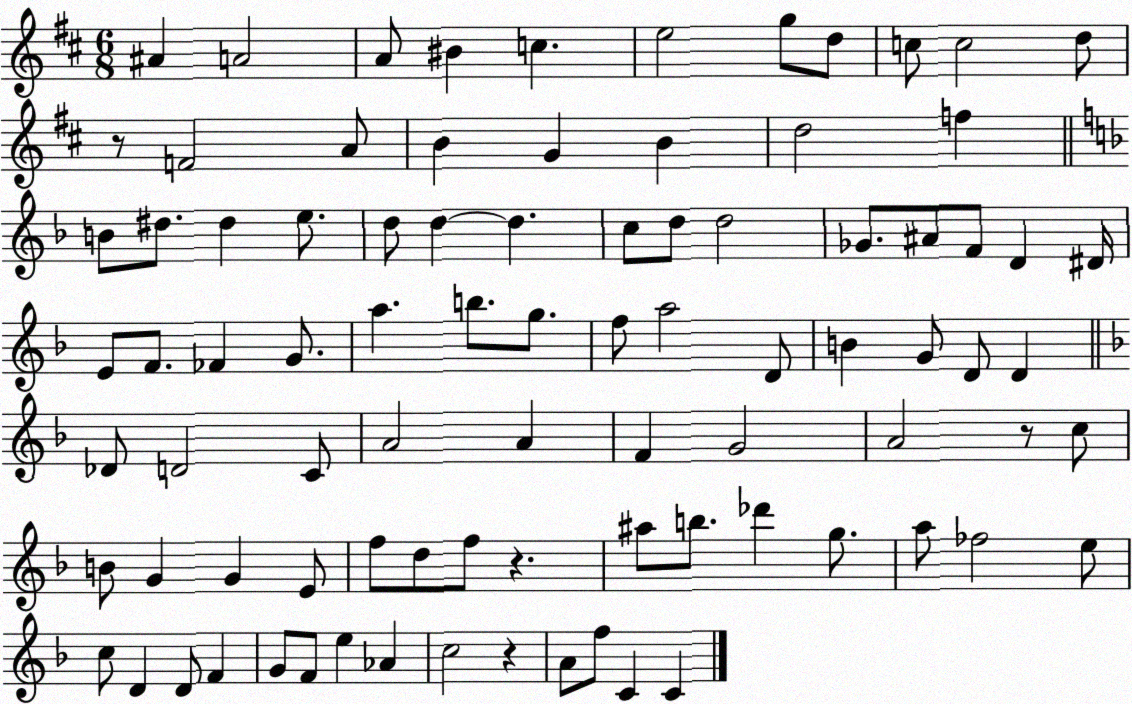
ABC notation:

X:1
T:
M:6/8
L:1/8
K:D
^A2 =A4 | A ^B2 =c3 | e4 g d | =c =c4 d |
z =F4 A | B2 G2 B2 | d4 =f2 ||
K:F
=B ^d3/2 ^d2 e3/2 | d d2- d3 | c d d4 | _G3/2 ^A F D2 ^D/2 |
E F3/2 _F2 G3/2 | a3 =b3/2 g3/2 | f a4 D | =B2 G D D2 ||
K:F
_D =D4 C | A4 A2 | F2 G4 | A4 z c |
=B G2 G2 E | f d f z3 | ^a =b3/2 _d'2 g3/2 | a _f4 e |
c D2 D F2 | G F e2 _A2 | c4 z2 | A f C2 C2 |]